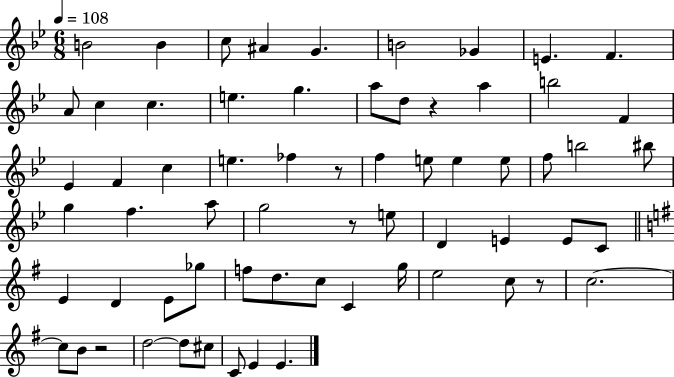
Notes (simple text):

B4/h B4/q C5/e A#4/q G4/q. B4/h Gb4/q E4/q. F4/q. A4/e C5/q C5/q. E5/q. G5/q. A5/e D5/e R/q A5/q B5/h F4/q Eb4/q F4/q C5/q E5/q. Fb5/q R/e F5/q E5/e E5/q E5/e F5/e B5/h B#5/e G5/q F5/q. A5/e G5/h R/e E5/e D4/q E4/q E4/e C4/e E4/q D4/q E4/e Gb5/e F5/e D5/e. C5/e C4/q G5/s E5/h C5/e R/e C5/h. C5/e B4/e R/h D5/h D5/e C#5/e C4/e E4/q E4/q.